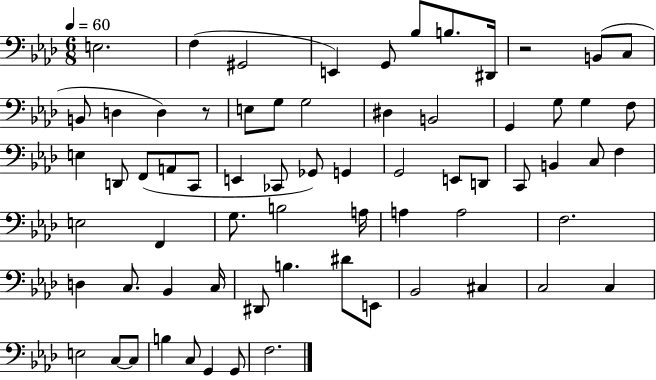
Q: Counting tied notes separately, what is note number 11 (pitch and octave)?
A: B2